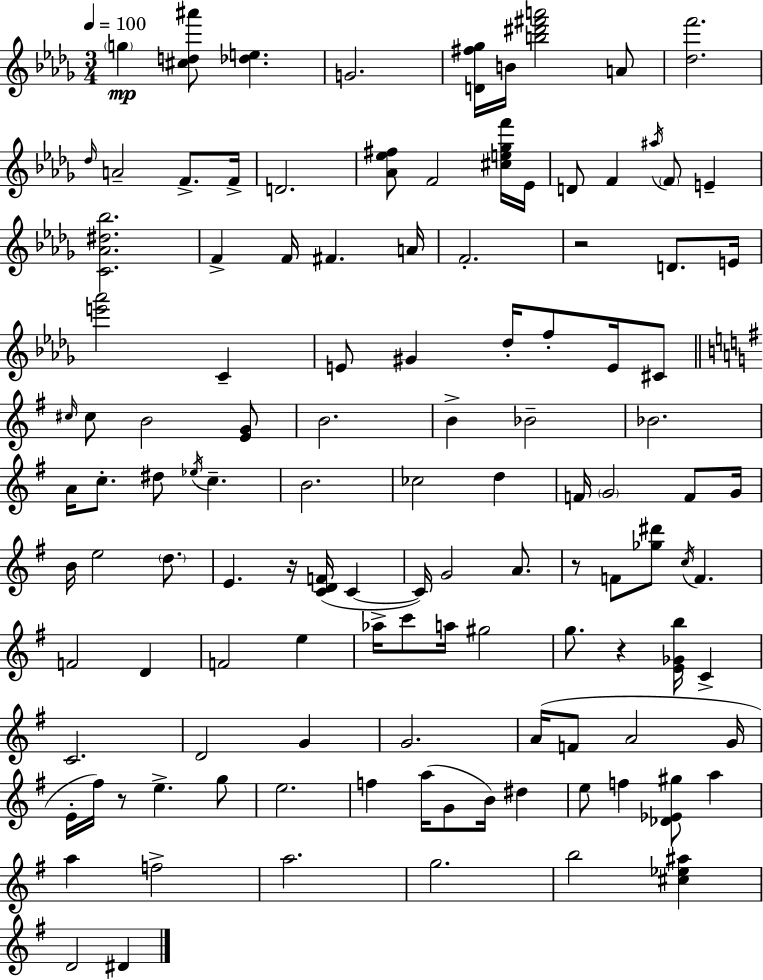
G5/q [C#5,D5,A#6]/e [Db5,E5]/q. G4/h. [D4,F#5,Gb5]/s B4/s [B5,D#6,F#6,A6]/h A4/e [Db5,F6]/h. {Db5/s} A4/h F4/e. F4/s D4/h. [Ab4,Eb5,F#5]/e F4/h [C#5,E5,Gb5,F6]/s Eb4/s D4/e F4/q {A#5/s} F4/e E4/q [C4,Ab4,D#5,Bb5]/h. F4/q F4/s F#4/q. A4/s F4/h. R/h D4/e. E4/s [E6,Ab6]/h C4/q E4/e G#4/q Db5/s F5/e E4/s C#4/e {C#5/s} C#5/e B4/h [E4,G4]/e B4/h. B4/q Bb4/h Bb4/h. A4/s C5/e. D#5/e {Eb5/s} C5/q. B4/h. Cb5/h D5/q F4/s G4/h F4/e G4/s B4/s E5/h D5/e. E4/q. R/s [C4,D4,F4]/s C4/q C4/s G4/h A4/e. R/e F4/e [Gb5,D#6]/e {C5/s} F4/q. F4/h D4/q F4/h E5/q Ab5/s C6/e A5/s G#5/h G5/e. R/q [E4,Gb4,B5]/s C4/q C4/h. D4/h G4/q G4/h. A4/s F4/e A4/h G4/s E4/s F#5/s R/e E5/q. G5/e E5/h. F5/q A5/s G4/e B4/s D#5/q E5/e F5/q [Db4,Eb4,G#5]/e A5/q A5/q F5/h A5/h. G5/h. B5/h [C#5,Eb5,A#5]/q D4/h D#4/q